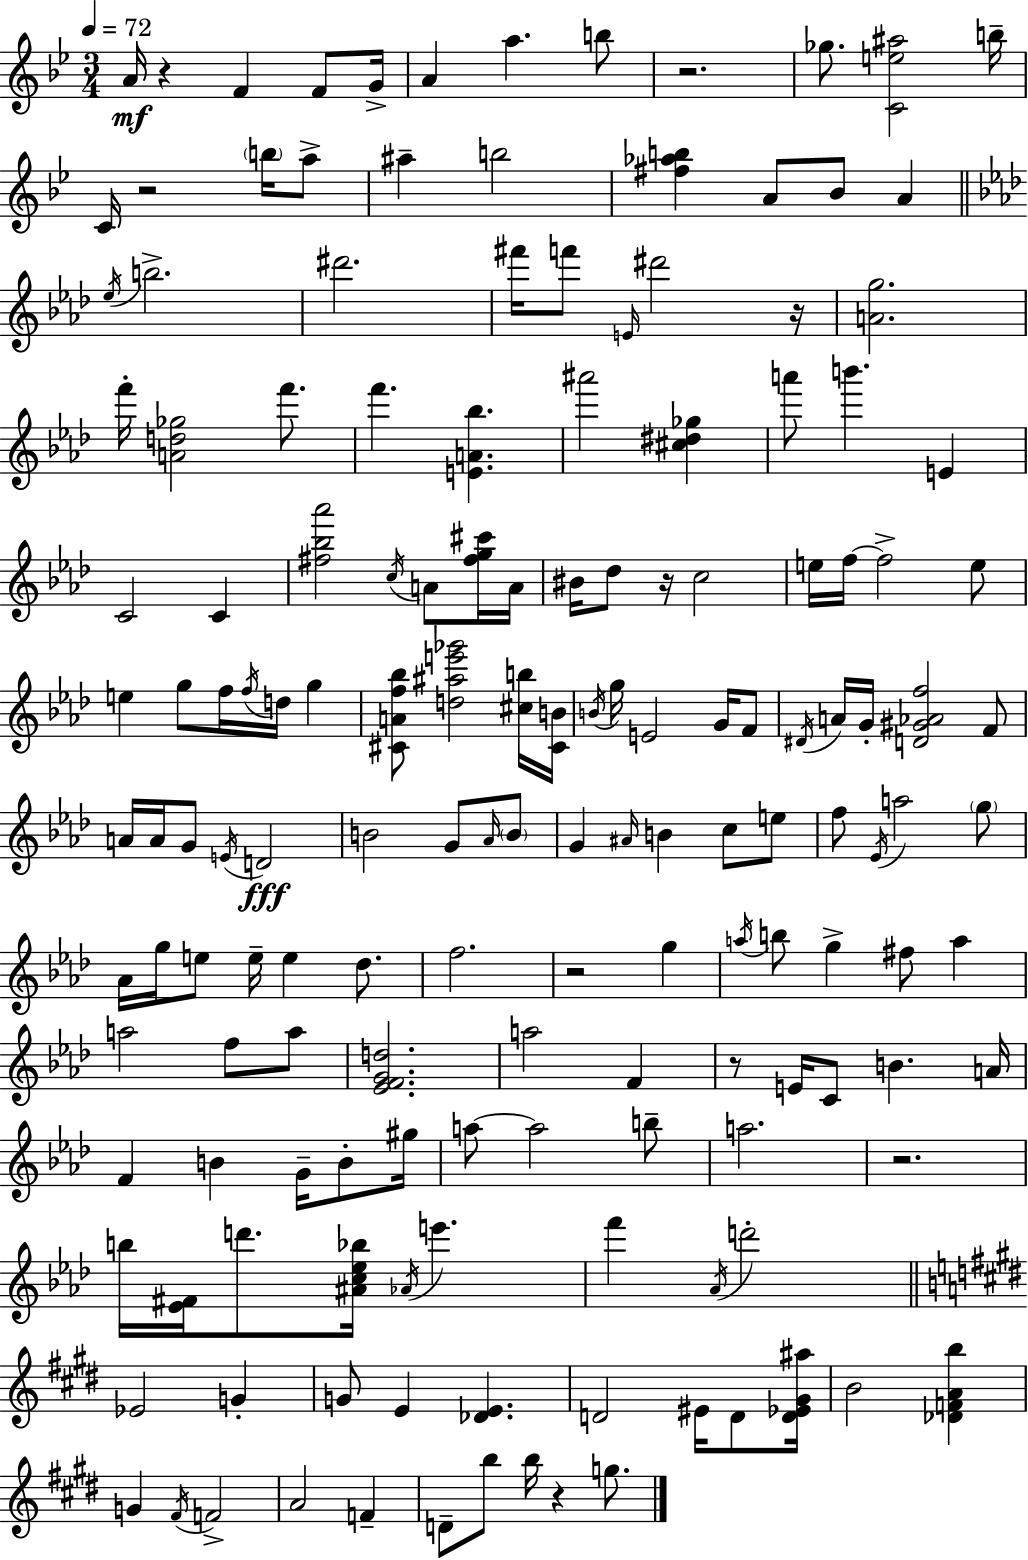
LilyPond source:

{
  \clef treble
  \numericTimeSignature
  \time 3/4
  \key bes \major
  \tempo 4 = 72
  a'16\mf r4 f'4 f'8 g'16-> | a'4 a''4. b''8 | r2. | ges''8. <c' e'' ais''>2 b''16-- | \break c'16 r2 \parenthesize b''16 a''8-> | ais''4-- b''2 | <fis'' aes'' b''>4 a'8 bes'8 a'4 | \bar "||" \break \key f \minor \acciaccatura { ees''16 } b''2.-> | dis'''2. | fis'''16 f'''8 \grace { e'16 } dis'''2 r16 | <a' g''>2. | \break f'''16-. <a' d'' ges''>2 f'''8. | f'''4. <e' a' bes''>4. | ais'''2 <cis'' dis'' ges''>4 | a'''8 b'''4. e'4 | \break c'2 c'4 | <fis'' bes'' aes'''>2 \acciaccatura { c''16 } a'8 <fis'' g'' cis'''>16 a'16 | bis'16 des''8 r16 c''2 | e''16 f''16~ f''2-> e''8 | \break e''4 g''8 f''16 \acciaccatura { f''16 } d''16 g''4 | <cis' a' f'' bes''>8 <d'' ais'' e''' ges'''>2 <cis'' b''>16 <cis' b'>16 | \acciaccatura { b'16 } g''16 e'2 g'16 f'8 | \acciaccatura { dis'16 } a'16 g'16-. <d' gis' aes' f''>2 f'8 | \break a'16 a'16 g'8 \acciaccatura { e'16 }\fff d'2 | b'2 g'8 \grace { aes'16 } \parenthesize b'8 | g'4 \grace { ais'16 } b'4 c''8 e''8 | f''8 \acciaccatura { ees'16 } a''2 \parenthesize g''8 | \break aes'16 g''16 e''8 e''16-- e''4 des''8. | f''2. | r2 g''4 | \acciaccatura { a''16 } b''8 g''4-> fis''8 a''4 | \break a''2 f''8 a''8 | <ees' f' g' d''>2. | a''2 f'4 | r8 e'16 c'8 b'4. a'16 | \break f'4 b'4 g'16-- b'8-. gis''16 | a''8~ a''2 b''8-- | a''2. | r2. | \break b''16 <ees' fis'>16 d'''8. <ais' c'' ees'' bes''>16 \acciaccatura { aes'16 } e'''4. | f'''4 \acciaccatura { aes'16 } d'''2-. | \bar "||" \break \key e \major ees'2 g'4-. | g'8 e'4 <des' e'>4. | d'2 eis'16 d'8 <d' ees' gis' ais''>16 | b'2 <des' f' a' b''>4 | \break g'4 \acciaccatura { fis'16 } f'2-> | a'2 f'4-- | d'8-- b''8 b''16 r4 g''8. | \bar "|."
}